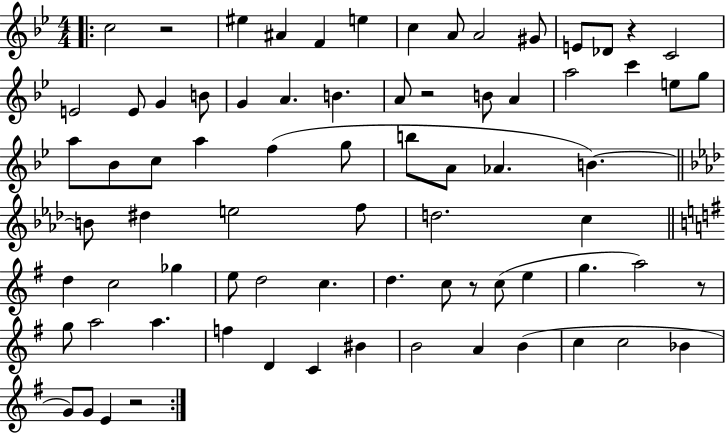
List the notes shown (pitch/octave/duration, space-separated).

C5/h R/h E#5/q A#4/q F4/q E5/q C5/q A4/e A4/h G#4/e E4/e Db4/e R/q C4/h E4/h E4/e G4/q B4/e G4/q A4/q. B4/q. A4/e R/h B4/e A4/q A5/h C6/q E5/e G5/e A5/e Bb4/e C5/e A5/q F5/q G5/e B5/e A4/e Ab4/q. B4/q. B4/e D#5/q E5/h F5/e D5/h. C5/q D5/q C5/h Gb5/q E5/e D5/h C5/q. D5/q. C5/e R/e C5/e E5/q G5/q. A5/h R/e G5/e A5/h A5/q. F5/q D4/q C4/q B#4/q B4/h A4/q B4/q C5/q C5/h Bb4/q G4/e G4/e E4/q R/h